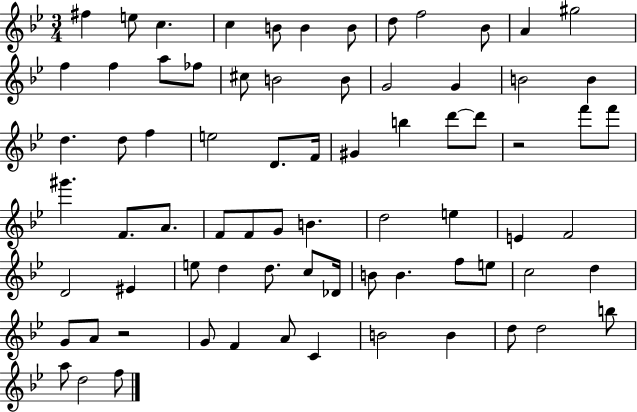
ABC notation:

X:1
T:
M:3/4
L:1/8
K:Bb
^f2 =e c3 | c2 =B =B2 =B | d f4 B | A2 ^g4 |
f2 f2 a _f | ^c =B4 =B | G4 G2 | =B4 =B2 |
d3 d f2 | =e4 D3/2 F/2 | ^G2 =b2 d'- d' | z4 f' f' |
^g'3 F3/2 A3/2 | F F G =B3 | d4 =e2 | =E2 F4 |
D4 ^E2 | =e d2 d3/2 c _D/2 | =B =B3 f =e | c4 d2 |
G A z4 | G F2 A C2 | =B4 =B2 | d d4 =b |
a d4 f |]